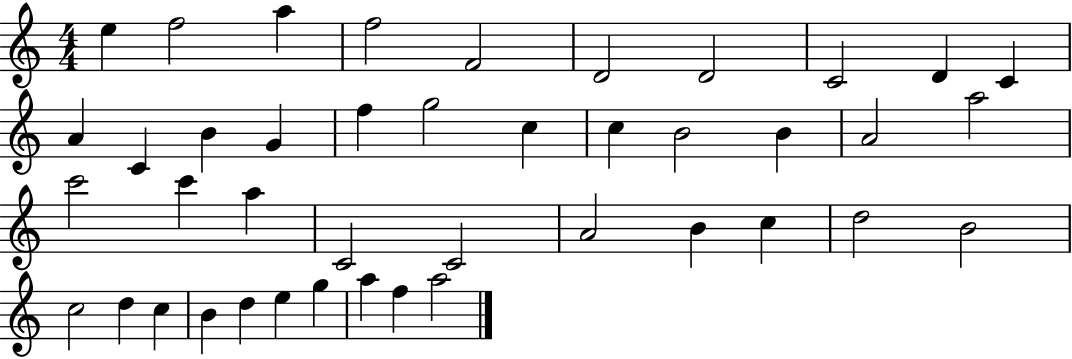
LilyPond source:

{
  \clef treble
  \numericTimeSignature
  \time 4/4
  \key c \major
  e''4 f''2 a''4 | f''2 f'2 | d'2 d'2 | c'2 d'4 c'4 | \break a'4 c'4 b'4 g'4 | f''4 g''2 c''4 | c''4 b'2 b'4 | a'2 a''2 | \break c'''2 c'''4 a''4 | c'2 c'2 | a'2 b'4 c''4 | d''2 b'2 | \break c''2 d''4 c''4 | b'4 d''4 e''4 g''4 | a''4 f''4 a''2 | \bar "|."
}